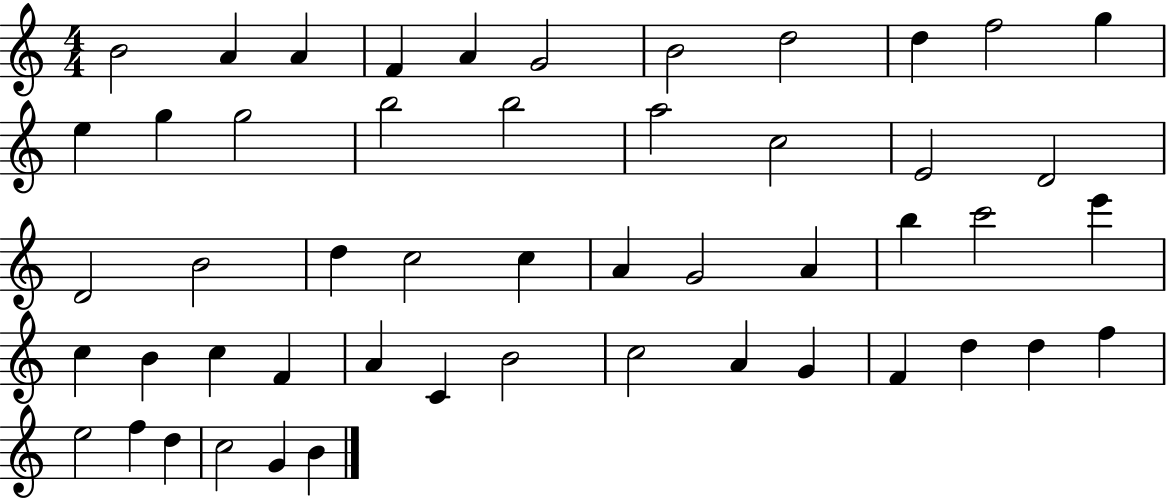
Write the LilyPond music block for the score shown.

{
  \clef treble
  \numericTimeSignature
  \time 4/4
  \key c \major
  b'2 a'4 a'4 | f'4 a'4 g'2 | b'2 d''2 | d''4 f''2 g''4 | \break e''4 g''4 g''2 | b''2 b''2 | a''2 c''2 | e'2 d'2 | \break d'2 b'2 | d''4 c''2 c''4 | a'4 g'2 a'4 | b''4 c'''2 e'''4 | \break c''4 b'4 c''4 f'4 | a'4 c'4 b'2 | c''2 a'4 g'4 | f'4 d''4 d''4 f''4 | \break e''2 f''4 d''4 | c''2 g'4 b'4 | \bar "|."
}